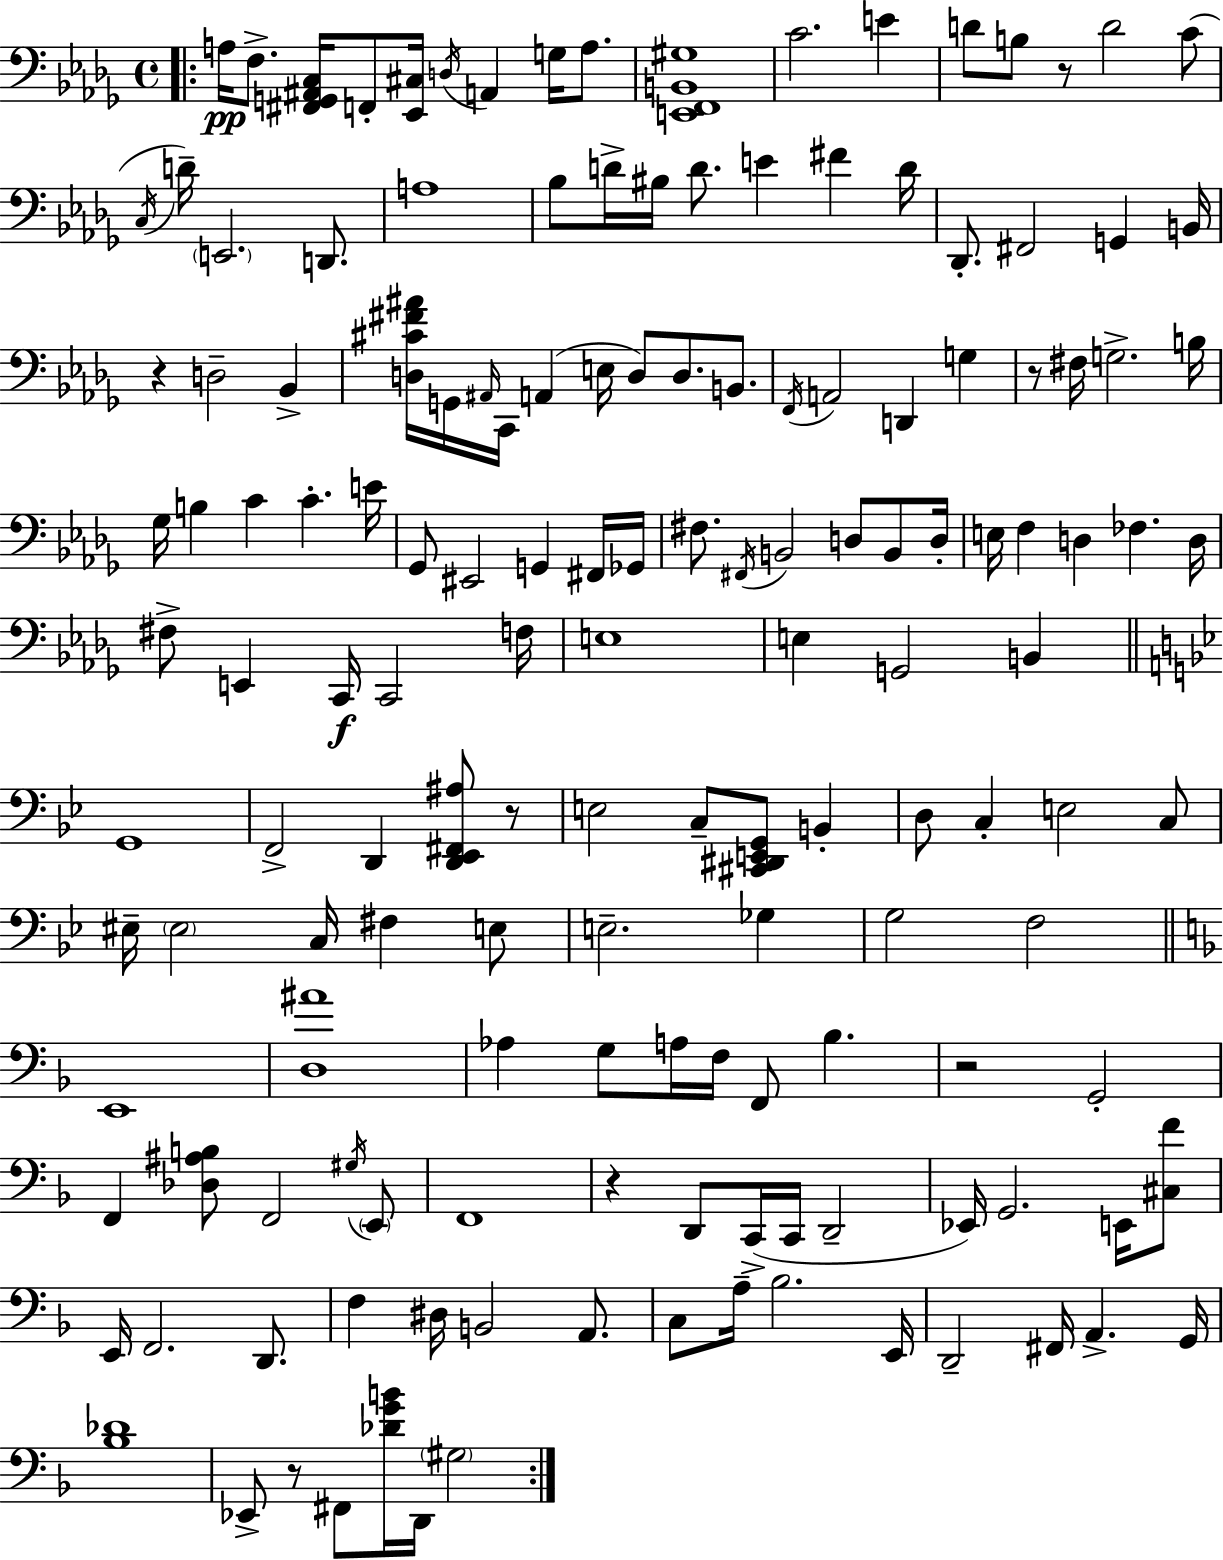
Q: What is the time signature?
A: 4/4